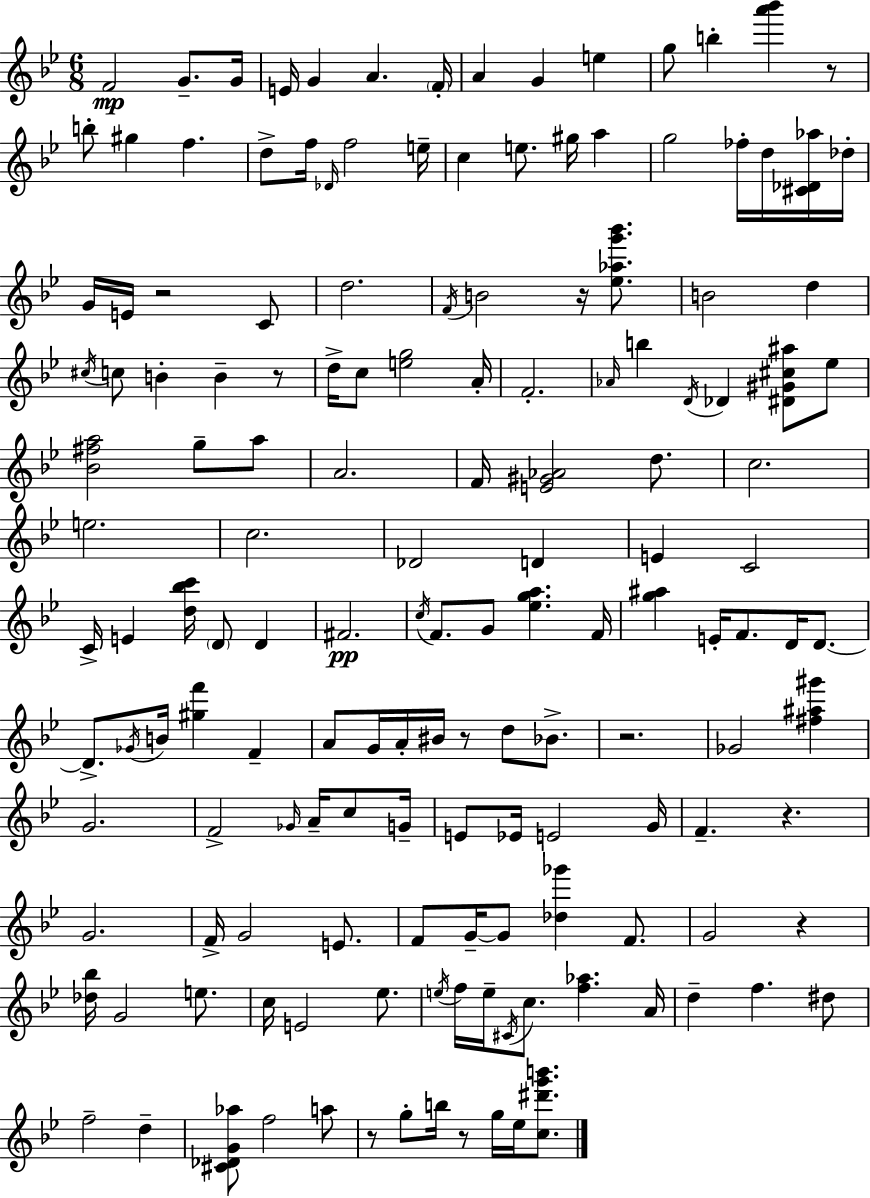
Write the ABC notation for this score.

X:1
T:
M:6/8
L:1/8
K:Gm
!mp!F4 !tenuto!G3/2 G/2 | =E/2 G2 A3 .F/2 | A2 G2 =e2 | g .=b2 [a'_b']2 z |
.=b ^g2 f3 | !accent!d f/2 {_D/2} f4 !tenuto!=e/2 | c2 =e3/2 ^g/2 a2 | g4 ._f/2 d/2 [^C_D_a]/2 ._d/2 |
G/2 =E/2 z4 C | d6 | {/F/2} =B4 z/2 [e_ag'_b']3/2 | =B4 d2 |
{/^c/2} =c .=B2 !tenuto!=B2 z | !accent!d/2 c [=eg]4 .A/2 | .F6 | {_A/2} =b2 {/D/2} _D2 [^D^G^c^a] e |
[B^fa]4 !tenuto!g a | A6 | F/2 [=E^G_A]4 d3/2 | c6 |
=e6 | c6 | _D4 =D2 | =E2 C4 |
!accent!C/2 =E2 [dbc']/2 D D2 | !pp!^F6 | {/c/2} F3/2 G [ega]3 F/2 | [g^a]2 .=E/2 F3/2 D/2 D3/2- |
!accent!D3/2 {/_G/2} =B/2 [^gf']2 !tenuto!F2 | A G/2 .A/2 ^B/2 z d !accent!_B3/2 | z6 | _G4 [^f^a^g']2 |
G6 | !accent!F4 {_G/2} !tenuto!A/2 c !tenuto!=G/2 | =E _E/2 =E4 G/2 | !tenuto!F3 z3 |
G6 | !accent!F/2 G4 =E3/2 | F !tenuto!G/2- G [_d_g']2 F3/2 | G4 z2 |
[_db]/2 G4 =e3/2 | c/2 =E4 _e3/2 | {/=e/2} f/2 !tenuto!=e/2 {/^C/2} =c3/2 [f_a]3 =A/2 | !tenuto!d2 f3 ^d |
!tenuto!f4 !tenuto!d2 | [^C_DG_a] f4 =a | z .g =b/2 z g/2 e/2 [c^d'g'=b']3/2 |]